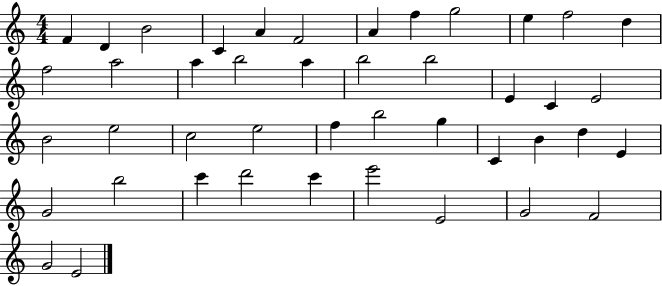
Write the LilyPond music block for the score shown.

{
  \clef treble
  \numericTimeSignature
  \time 4/4
  \key c \major
  f'4 d'4 b'2 | c'4 a'4 f'2 | a'4 f''4 g''2 | e''4 f''2 d''4 | \break f''2 a''2 | a''4 b''2 a''4 | b''2 b''2 | e'4 c'4 e'2 | \break b'2 e''2 | c''2 e''2 | f''4 b''2 g''4 | c'4 b'4 d''4 e'4 | \break g'2 b''2 | c'''4 d'''2 c'''4 | e'''2 e'2 | g'2 f'2 | \break g'2 e'2 | \bar "|."
}